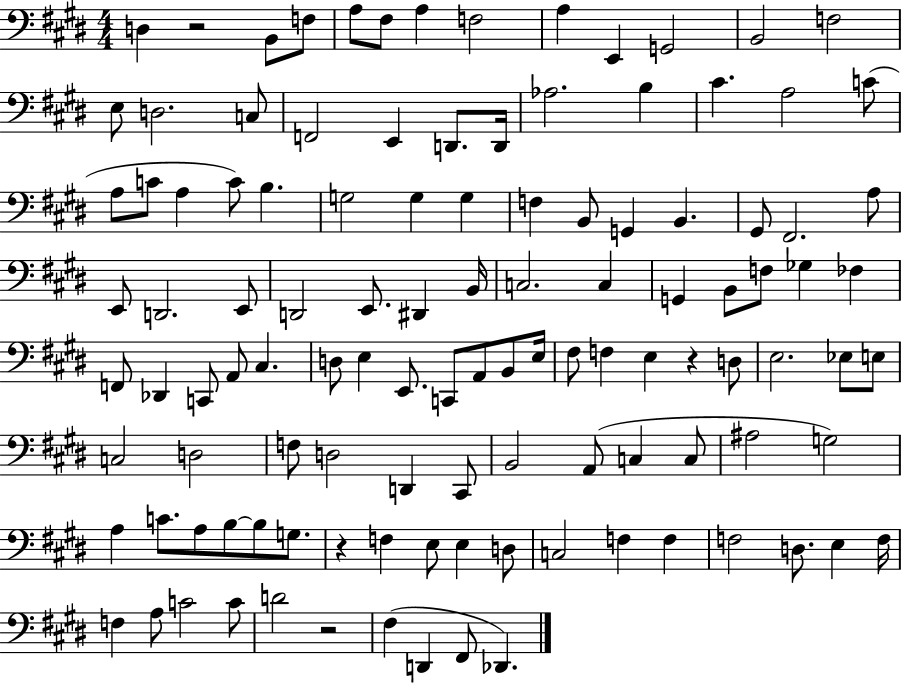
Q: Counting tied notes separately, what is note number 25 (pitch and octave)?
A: A3